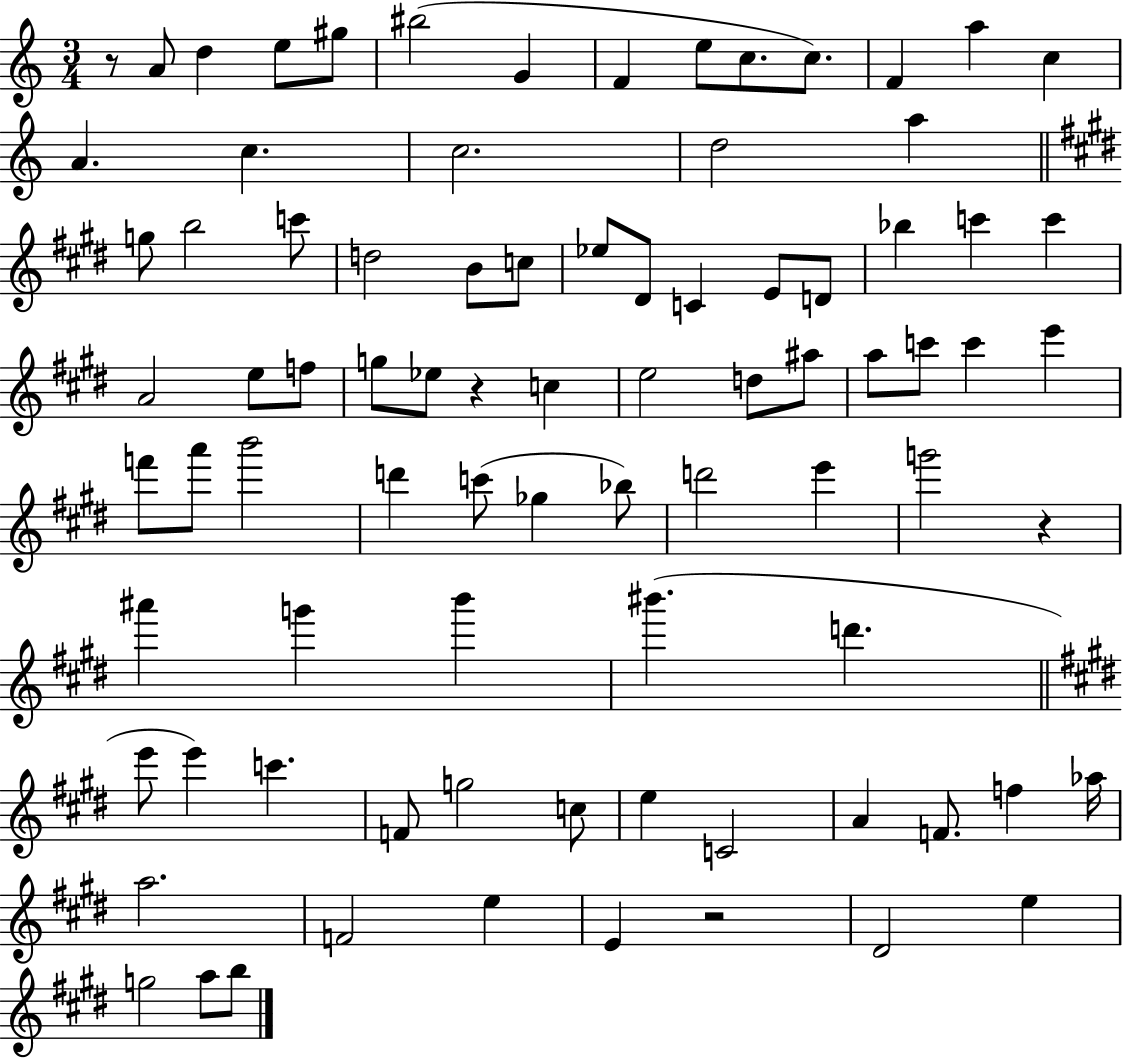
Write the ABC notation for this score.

X:1
T:
M:3/4
L:1/8
K:C
z A d2 e ^g | (^b4 G2 | F2 e c3/2 c3/2) | F2 a2 c2 |
A3 c3 | c6 | d4 a2 ||
K:E
=g b4 =c' | =d4 B =c | _e D =C2 =E =D | _b2 =c'2 =c'2 |
A4 e =f | =g _e z2 =c2 | e4 =d ^a | a =c' =c'2 e'2 |
=f' a' b'4 | =d'2 (=c' _g2 _b) | =d'4 e'2 | =g'4 z2 |
^a'2 =g'2 b'2 | (^b'3 =d'3 ||
K:E
e' e'2) =c'3 | =F =g4 =c | e2 =C4 | A2 =F3/2 =f2 _a/2 |
a6 | =F4 e2 | E2 z4 | D4 e2 |
=g4 a b |]